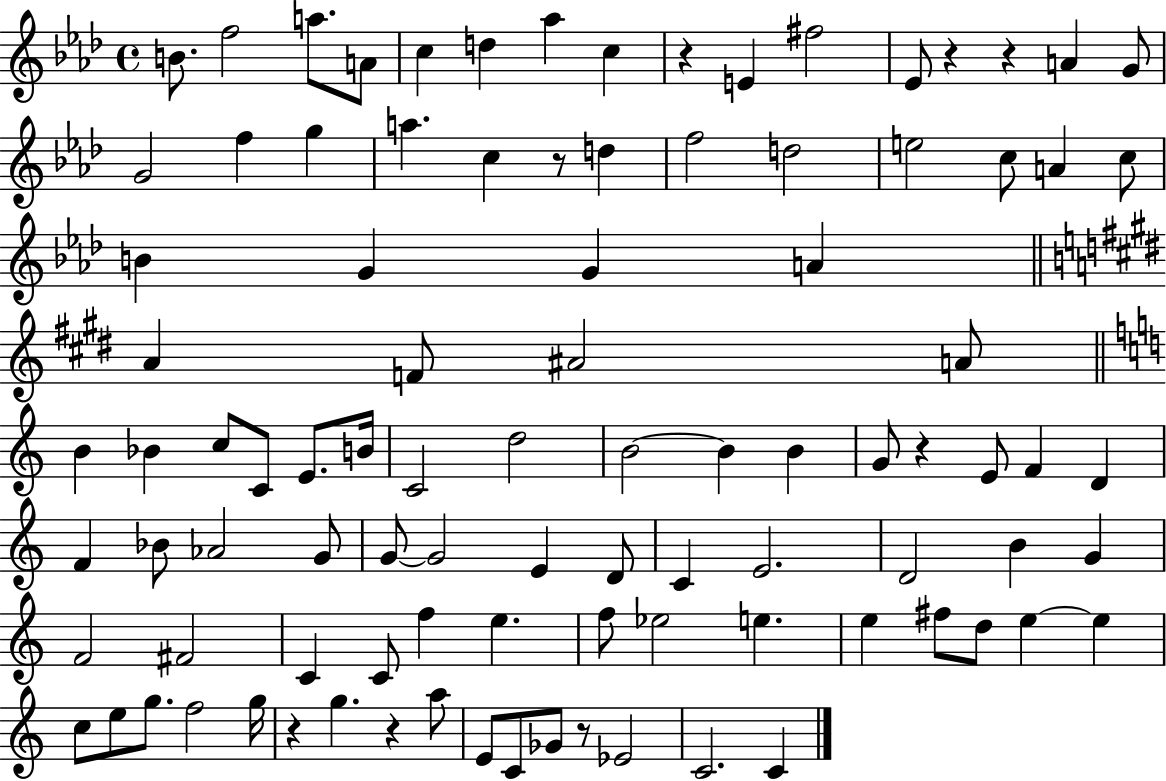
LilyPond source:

{
  \clef treble
  \time 4/4
  \defaultTimeSignature
  \key aes \major
  b'8. f''2 a''8. a'8 | c''4 d''4 aes''4 c''4 | r4 e'4 fis''2 | ees'8 r4 r4 a'4 g'8 | \break g'2 f''4 g''4 | a''4. c''4 r8 d''4 | f''2 d''2 | e''2 c''8 a'4 c''8 | \break b'4 g'4 g'4 a'4 | \bar "||" \break \key e \major a'4 f'8 ais'2 a'8 | \bar "||" \break \key a \minor b'4 bes'4 c''8 c'8 e'8. b'16 | c'2 d''2 | b'2~ b'4 b'4 | g'8 r4 e'8 f'4 d'4 | \break f'4 bes'8 aes'2 g'8 | g'8~ g'2 e'4 d'8 | c'4 e'2. | d'2 b'4 g'4 | \break f'2 fis'2 | c'4 c'8 f''4 e''4. | f''8 ees''2 e''4. | e''4 fis''8 d''8 e''4~ e''4 | \break c''8 e''8 g''8. f''2 g''16 | r4 g''4. r4 a''8 | e'8 c'8 ges'8 r8 ees'2 | c'2. c'4 | \break \bar "|."
}